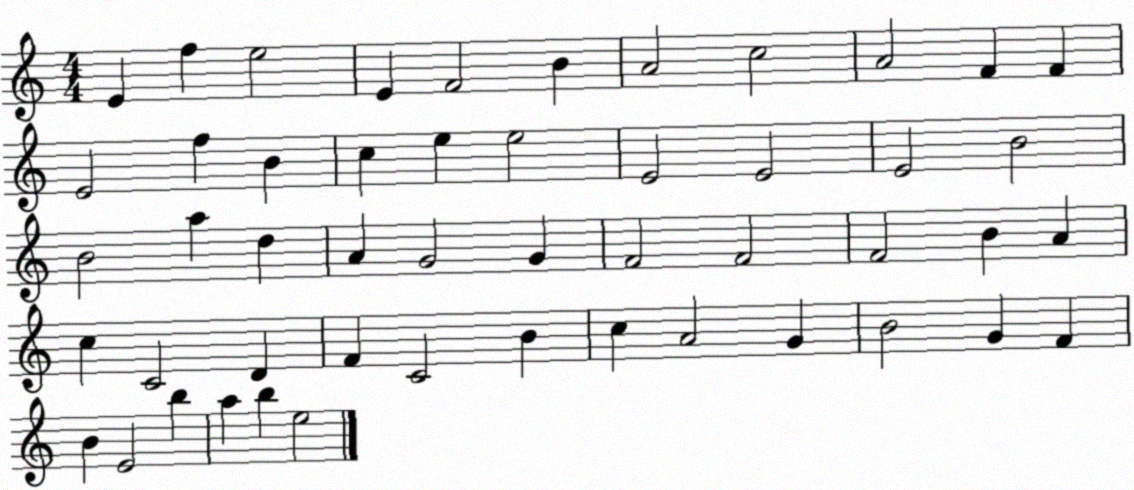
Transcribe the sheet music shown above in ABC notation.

X:1
T:
M:4/4
L:1/8
K:C
E2 f2 e4 | E2 F4 B2 | A4 c4 | A4 F2 F2 |
E4 f2 B2 | c2 e2 e4 | E4 E4 | E4 B4 |
B4 a2 d2 | A2 G4 G2 | F4 F4 | F4 B2 A2 |
c2 C4 D2 | F2 C4 B2 | c2 A4 G2 | B4 G2 F2 |
B2 E4 b2 | a2 b2 e4 |]